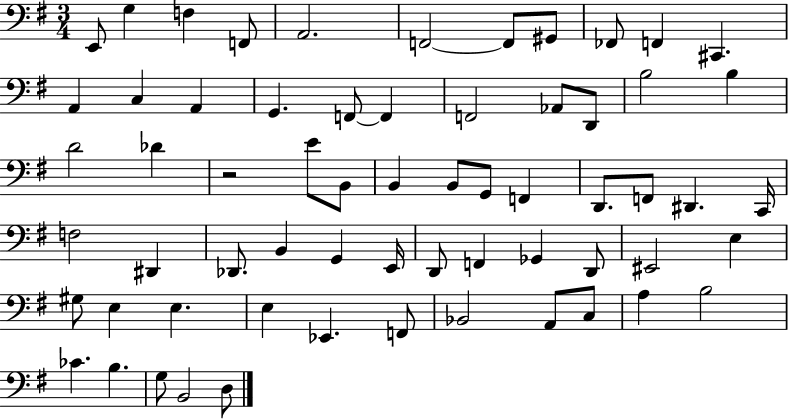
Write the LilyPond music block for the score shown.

{
  \clef bass
  \numericTimeSignature
  \time 3/4
  \key g \major
  e,8 g4 f4 f,8 | a,2. | f,2~ f,8 gis,8 | fes,8 f,4 cis,4. | \break a,4 c4 a,4 | g,4. f,8~ f,4 | f,2 aes,8 d,8 | b2 b4 | \break d'2 des'4 | r2 e'8 b,8 | b,4 b,8 g,8 f,4 | d,8. f,8 dis,4. c,16 | \break f2 dis,4 | des,8. b,4 g,4 e,16 | d,8 f,4 ges,4 d,8 | eis,2 e4 | \break gis8 e4 e4. | e4 ees,4. f,8 | bes,2 a,8 c8 | a4 b2 | \break ces'4. b4. | g8 b,2 d8 | \bar "|."
}